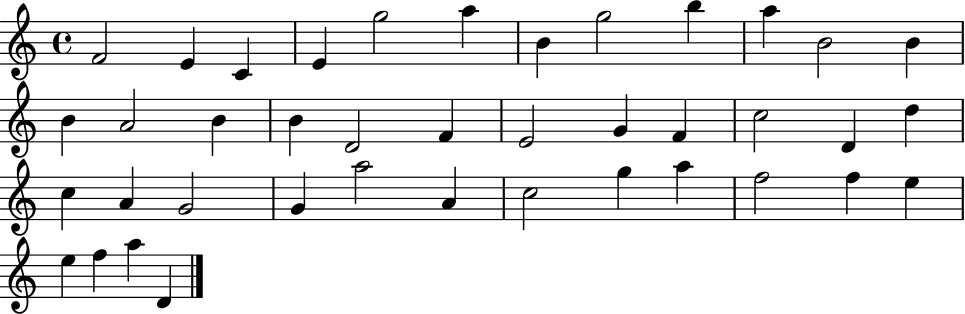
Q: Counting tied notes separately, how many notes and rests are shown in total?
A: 40